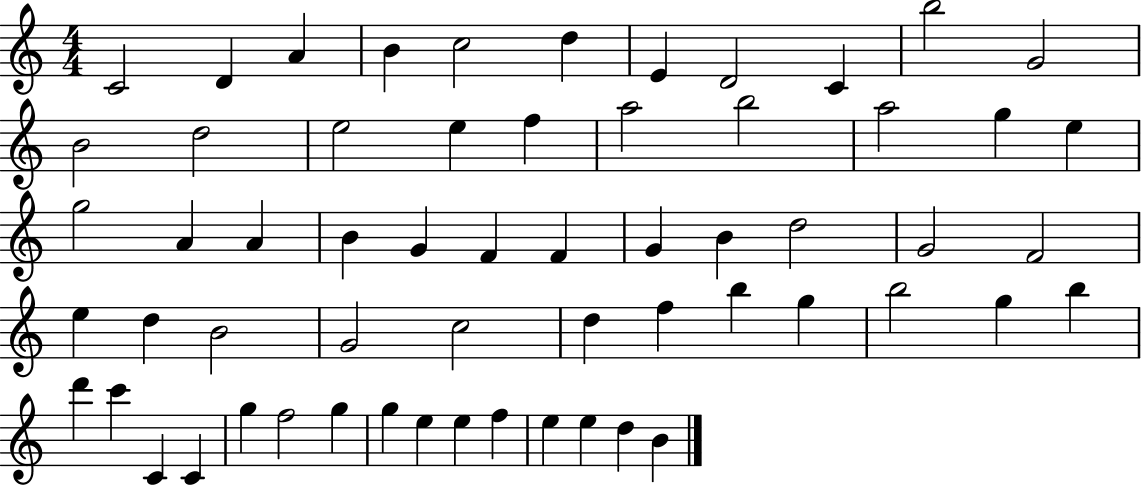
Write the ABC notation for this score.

X:1
T:
M:4/4
L:1/8
K:C
C4 D2 A2 | B2 c4 d2 | E2 D4 C2 | b4 G4 |
B4 d4 | e4 e2 f2 | a4 b4 | a4 g2 e2 |
g4 A2 A2 | B2 G2 F2 F2 | G2 B2 d4 | G4 F4 |
e2 d2 B4 | G4 c4 | d2 f2 b2 g2 | b4 g2 b2 |
d'2 c'2 C2 C2 | g2 f4 g2 | g2 e2 e2 f2 | e2 e2 d2 B2 |]